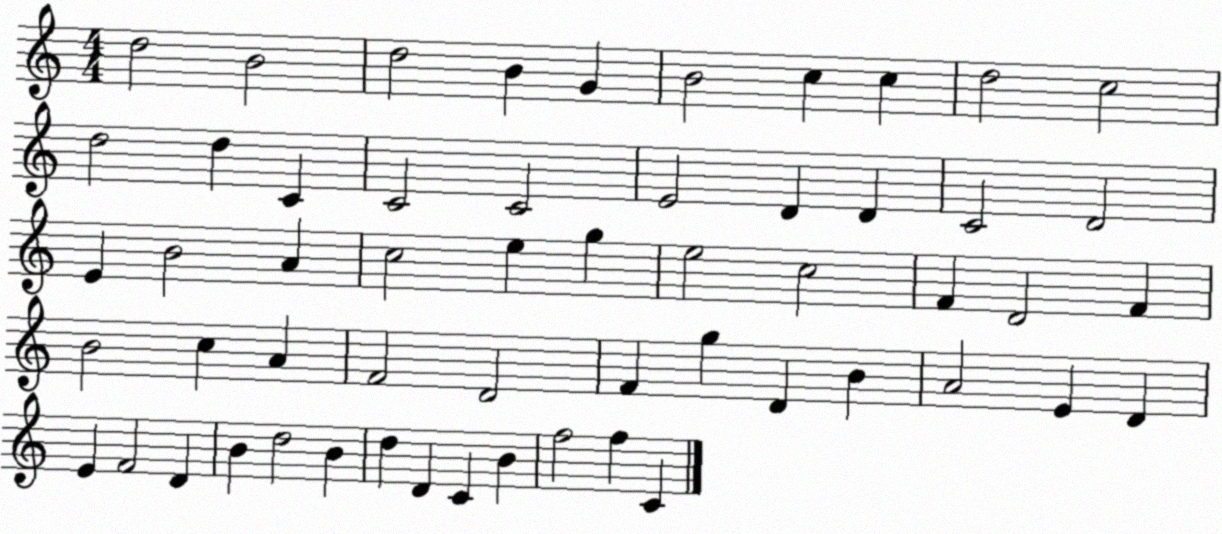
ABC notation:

X:1
T:
M:4/4
L:1/8
K:C
d4 B4 | d4 B2 G2 | B4 c2 c2 | d4 c4 |
d4 d2 C2 | C4 C4 | E4 D2 D2 | C4 D4 |
E2 B4 A2 | c4 e2 g2 | e4 c4 | F2 D4 F2 |
B4 c2 A2 | F4 D4 | F2 g2 D2 B2 | A4 E2 D2 |
E2 F4 D2 | B2 d4 B2 | d2 D2 C2 B2 | f4 f2 C2 |]